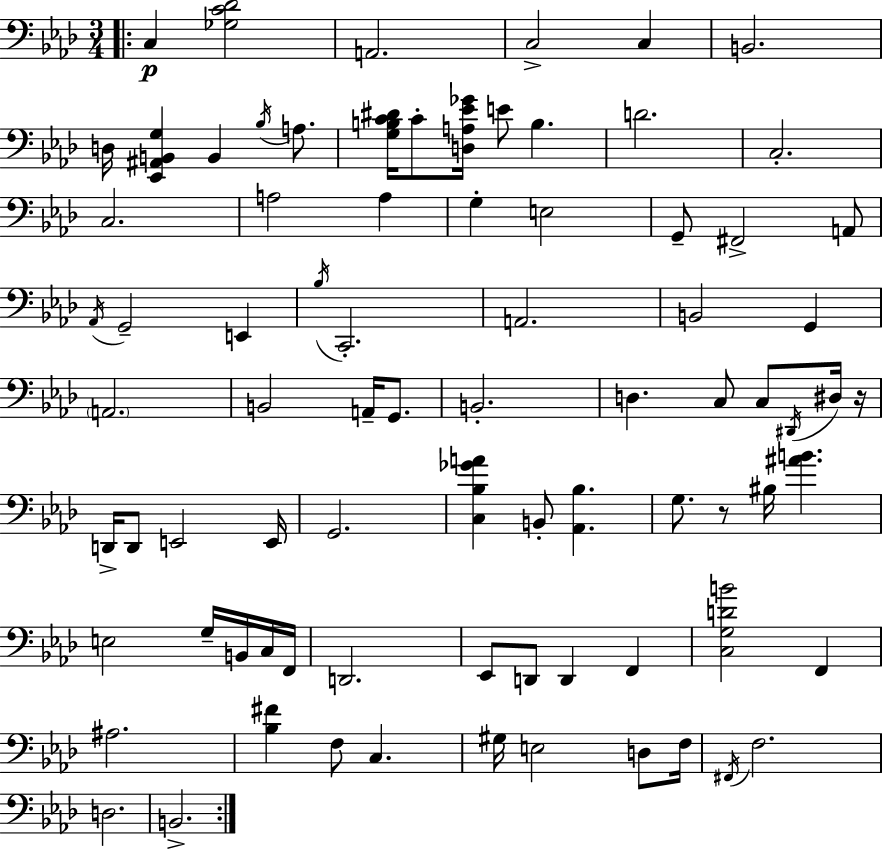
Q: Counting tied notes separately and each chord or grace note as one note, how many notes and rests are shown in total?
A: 81